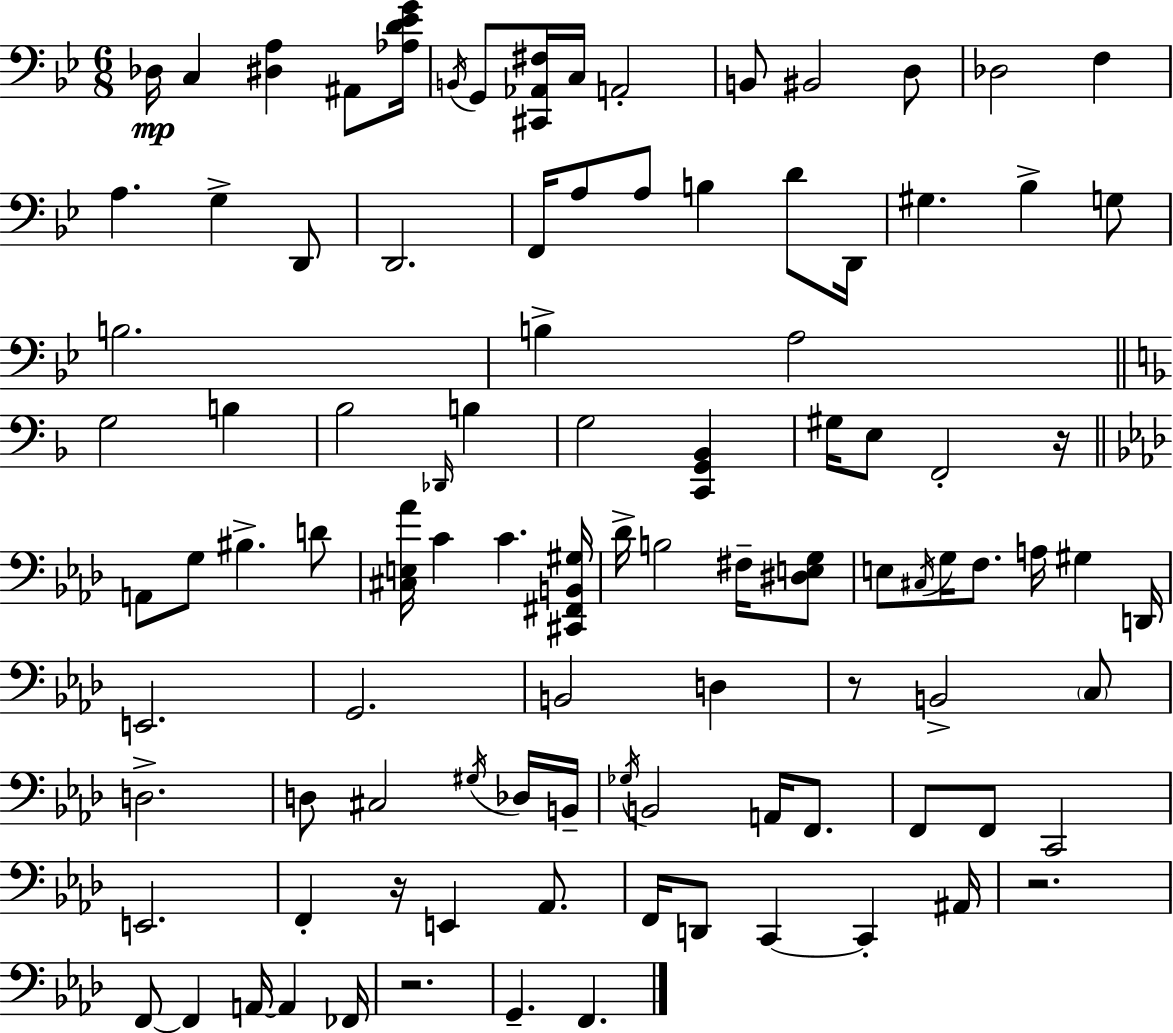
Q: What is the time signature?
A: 6/8